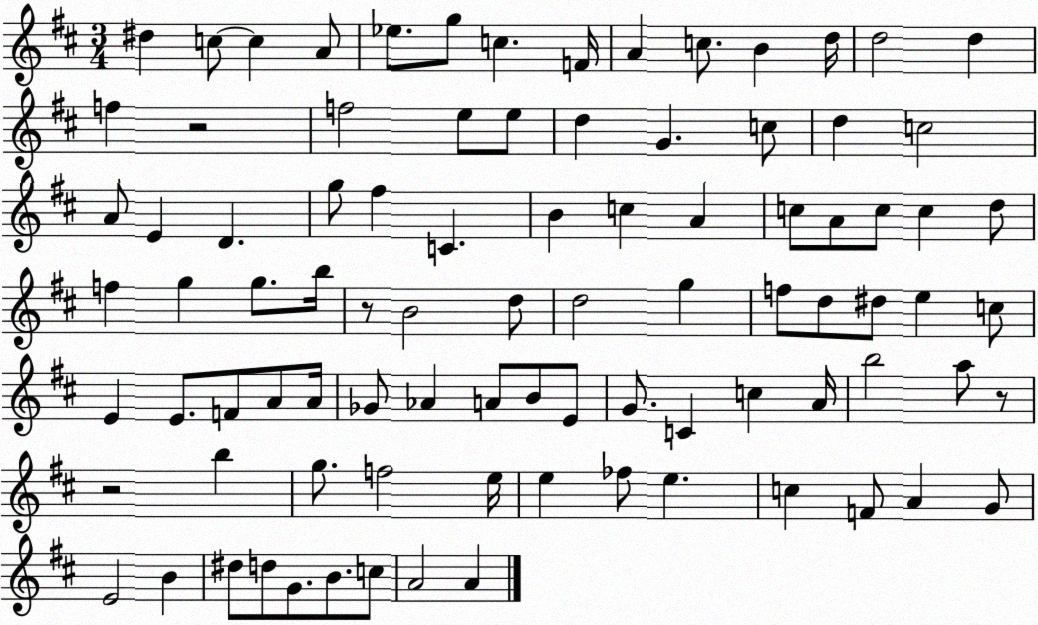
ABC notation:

X:1
T:
M:3/4
L:1/8
K:D
^d2 =c- =c2 A | _e3/2 g =c3 =F/2 | A2 =c3/2 B2 d/2 | d4 d2 |
=f2 z4 | =f4 e e | d2 G3 =c | d2 =c4 |
A E2 D3 | g f2 =C3 | B2 =c2 A2 | =c A =c =c2 d |
=f2 g2 g3/2 b/2 | z B4 d | d4 g2 | =f d ^d e2 =c |
E2 E3/2 =F A A/2 | _G _A2 =A B E | G3/2 =C2 =c2 A/2 | b4 a z |
z4 b2 | g3/2 =f4 e/2 | e2 _f e3 | =c2 =F A2 G |
E4 B2 | ^d =d G3/2 B3/2 =c | A4 A2 |]